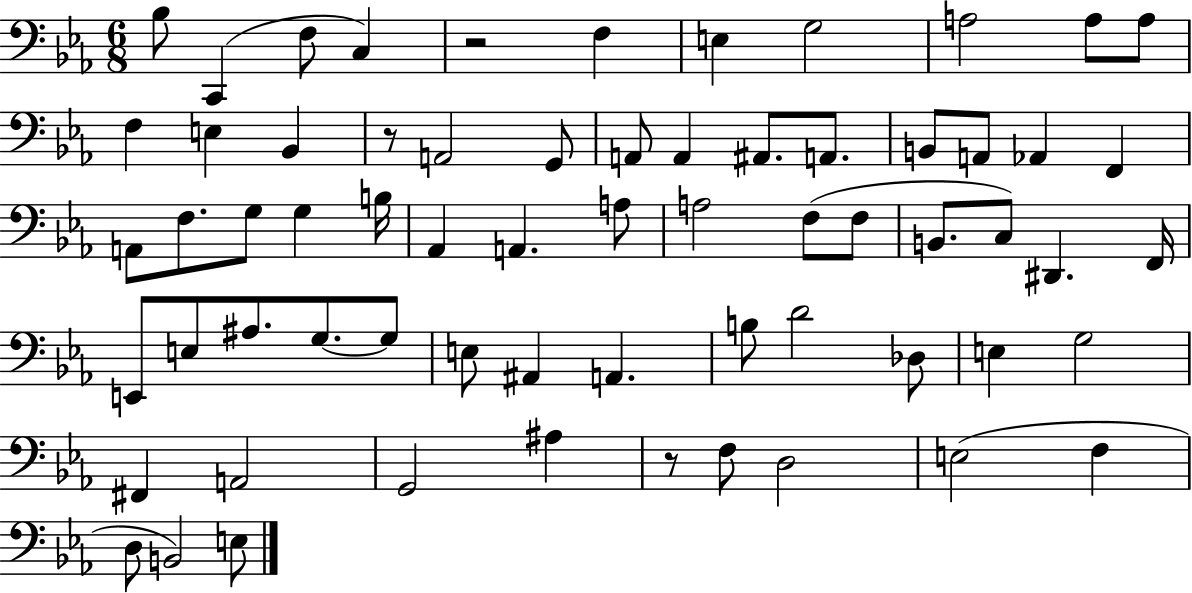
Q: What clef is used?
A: bass